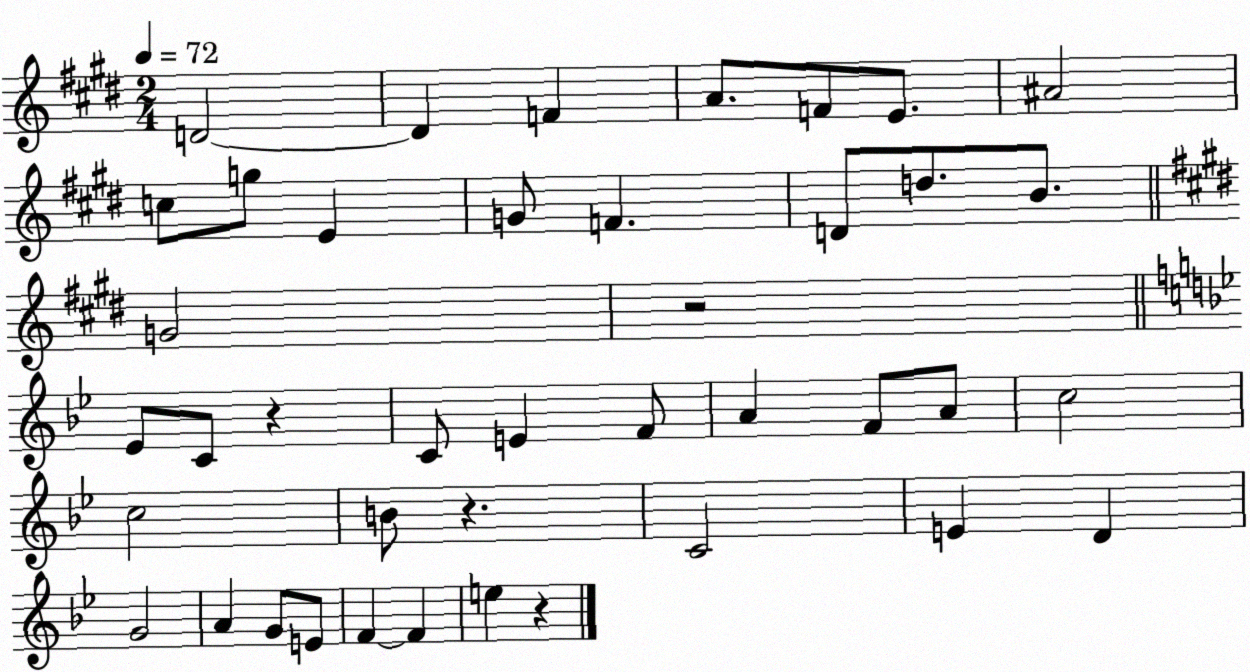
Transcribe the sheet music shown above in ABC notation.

X:1
T:
M:2/4
L:1/8
Q:1/4=72
K:E
=D4- | =D2 =F2 | A3/2 =F E3/2 | ^A4 |
=c =g E2 | =G =F3 | =D =d3/2 B3/2 ||
K:E
=G4 | z4 ||
K:Gm
E C z2 | C =E2 F | A2 F A | c4 |
c4 | =B z3 | C4 | =E2 D2 |
G4 | A2 G =E | F2- F2 | =e2 z2 |]